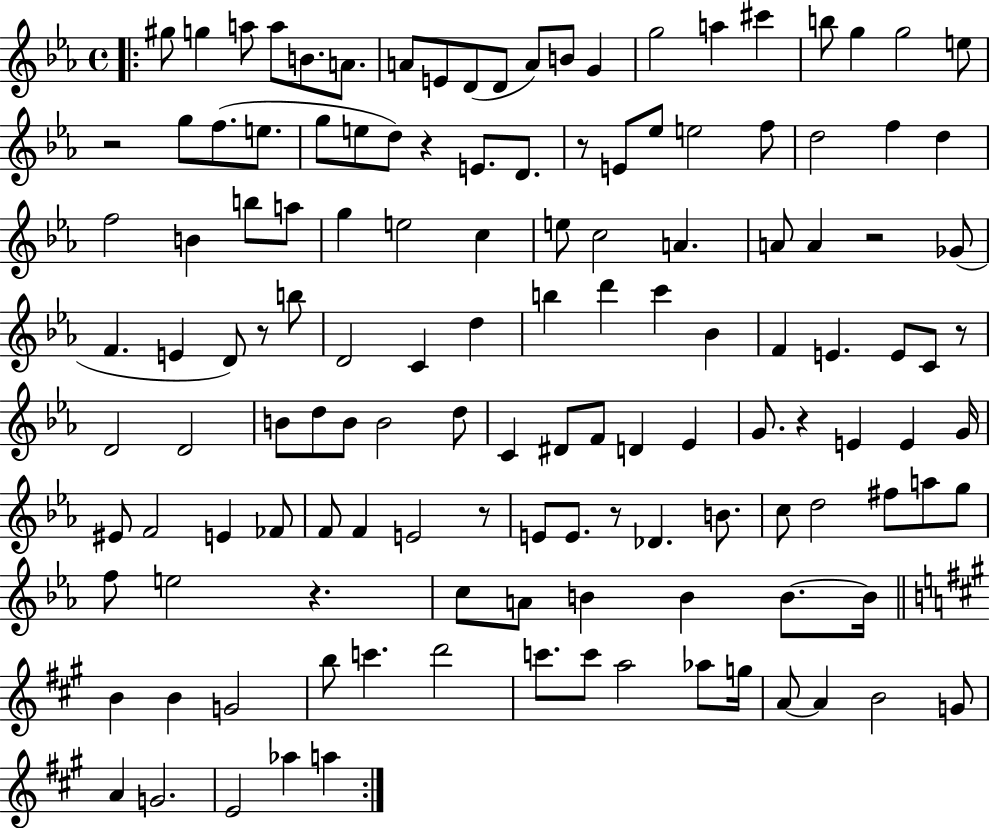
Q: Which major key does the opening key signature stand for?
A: Eb major